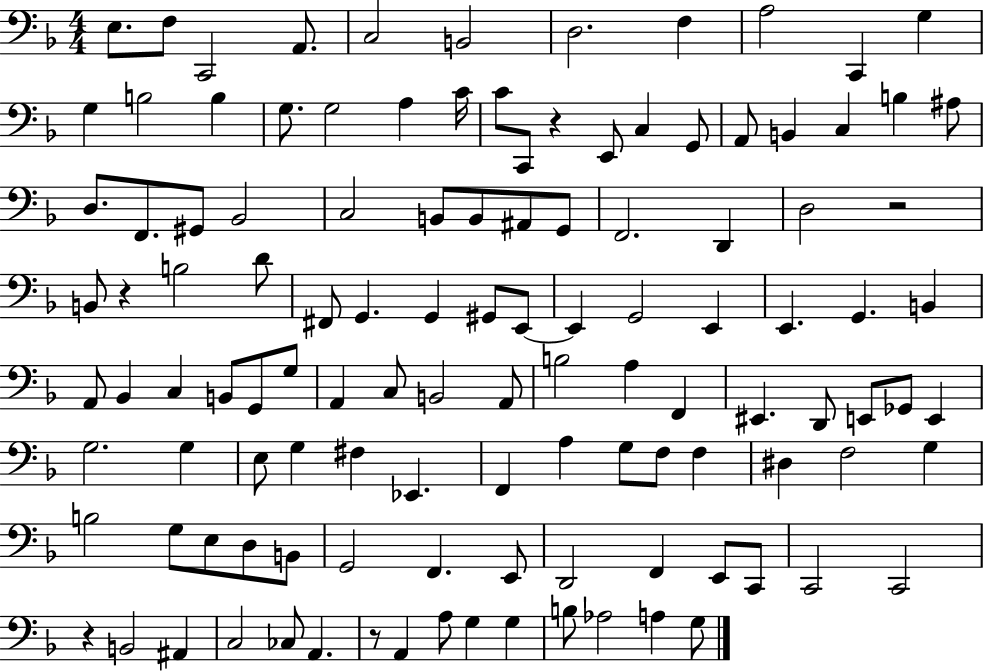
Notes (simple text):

E3/e. F3/e C2/h A2/e. C3/h B2/h D3/h. F3/q A3/h C2/q G3/q G3/q B3/h B3/q G3/e. G3/h A3/q C4/s C4/e C2/e R/q E2/e C3/q G2/e A2/e B2/q C3/q B3/q A#3/e D3/e. F2/e. G#2/e Bb2/h C3/h B2/e B2/e A#2/e G2/e F2/h. D2/q D3/h R/h B2/e R/q B3/h D4/e F#2/e G2/q. G2/q G#2/e E2/e E2/q G2/h E2/q E2/q. G2/q. B2/q A2/e Bb2/q C3/q B2/e G2/e G3/e A2/q C3/e B2/h A2/e B3/h A3/q F2/q E#2/q. D2/e E2/e Gb2/e E2/q G3/h. G3/q E3/e G3/q F#3/q Eb2/q. F2/q A3/q G3/e F3/e F3/q D#3/q F3/h G3/q B3/h G3/e E3/e D3/e B2/e G2/h F2/q. E2/e D2/h F2/q E2/e C2/e C2/h C2/h R/q B2/h A#2/q C3/h Cb3/e A2/q. R/e A2/q A3/e G3/q G3/q B3/e Ab3/h A3/q G3/e